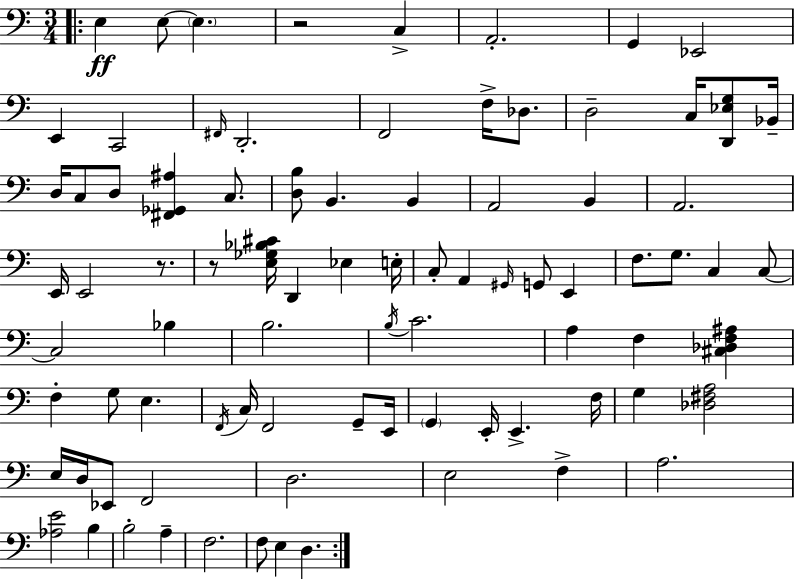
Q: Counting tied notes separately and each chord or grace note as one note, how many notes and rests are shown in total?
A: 85